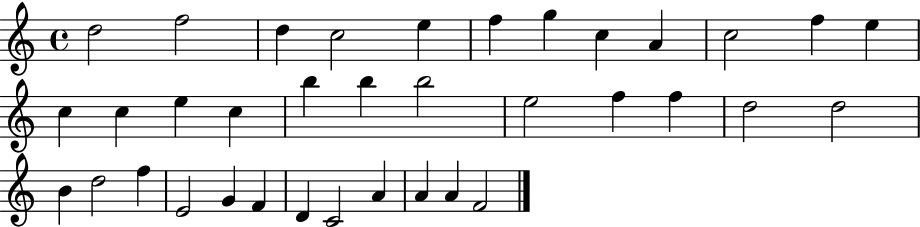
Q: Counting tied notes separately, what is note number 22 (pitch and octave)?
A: F5